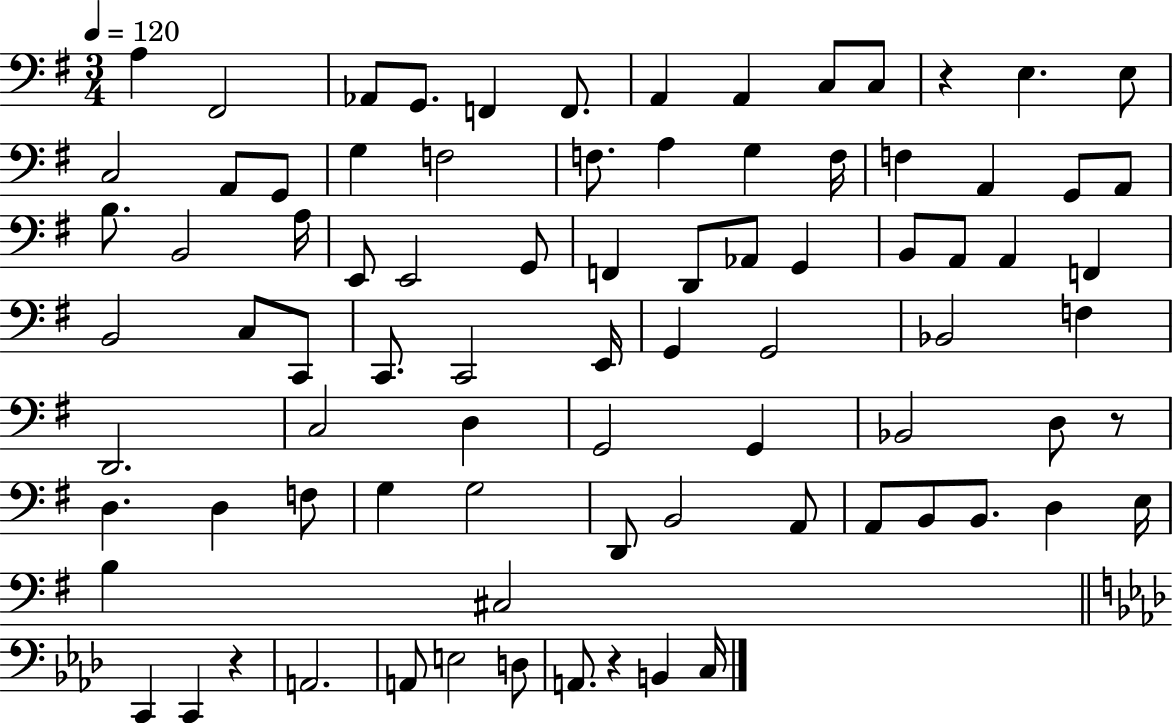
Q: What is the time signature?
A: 3/4